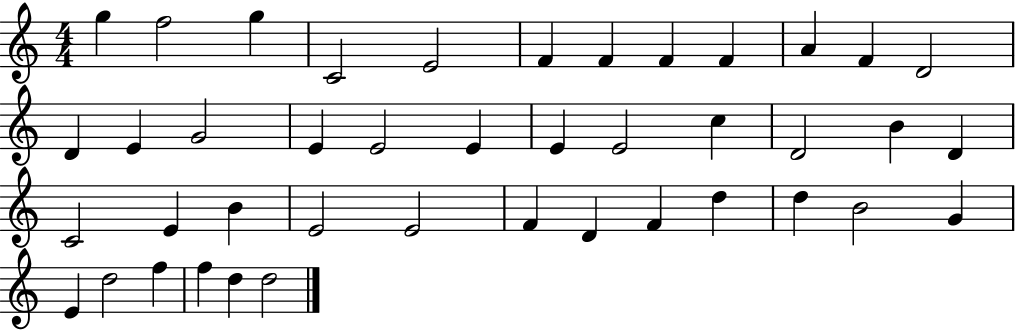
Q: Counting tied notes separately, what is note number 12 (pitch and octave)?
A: D4